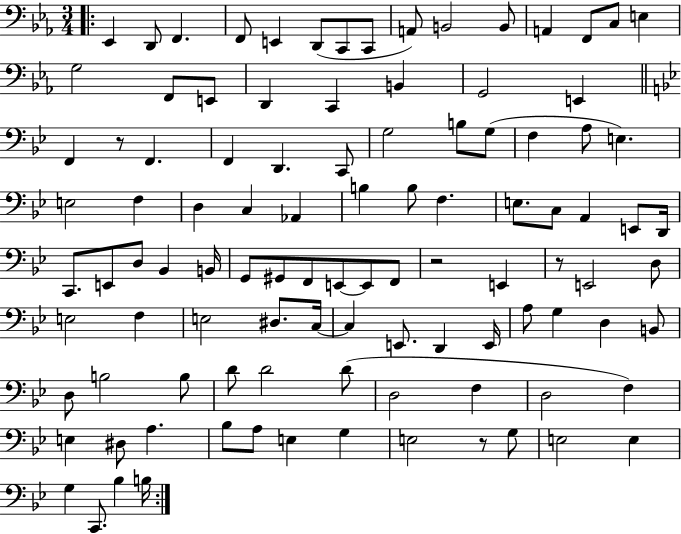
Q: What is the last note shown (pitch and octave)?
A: B3